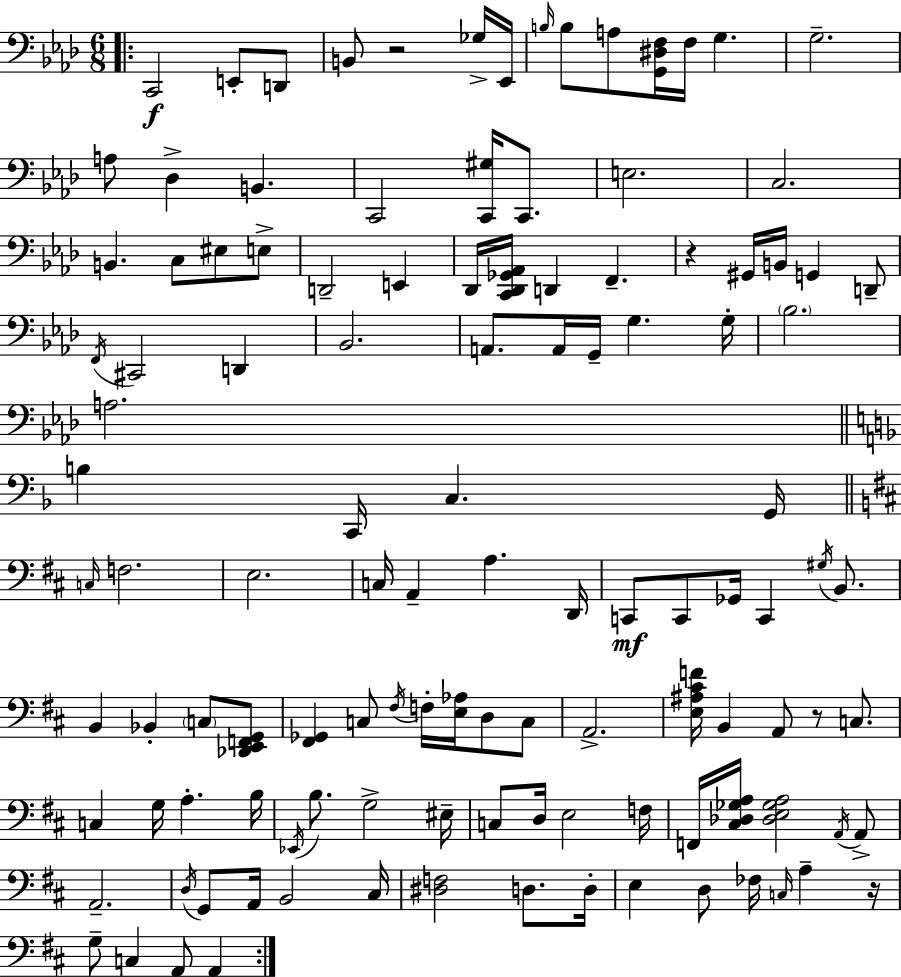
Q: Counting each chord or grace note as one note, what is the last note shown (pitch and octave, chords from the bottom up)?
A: A2